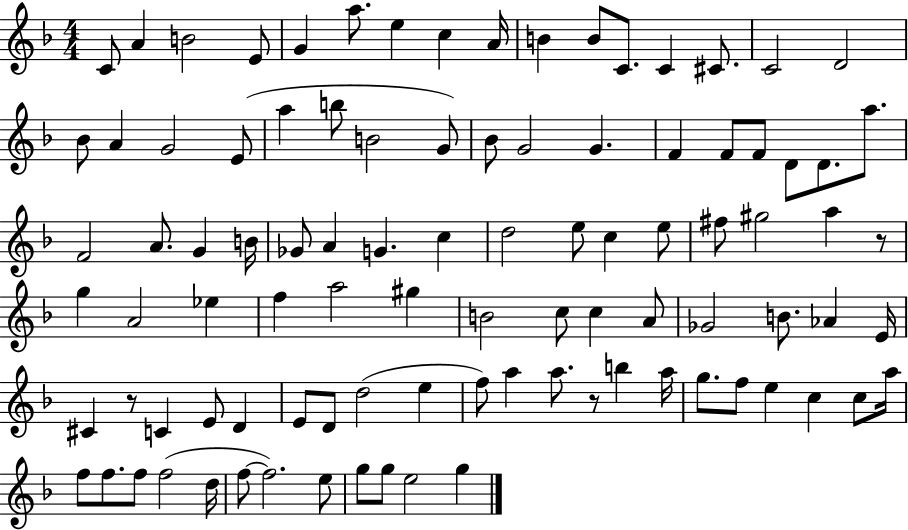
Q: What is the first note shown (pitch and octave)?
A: C4